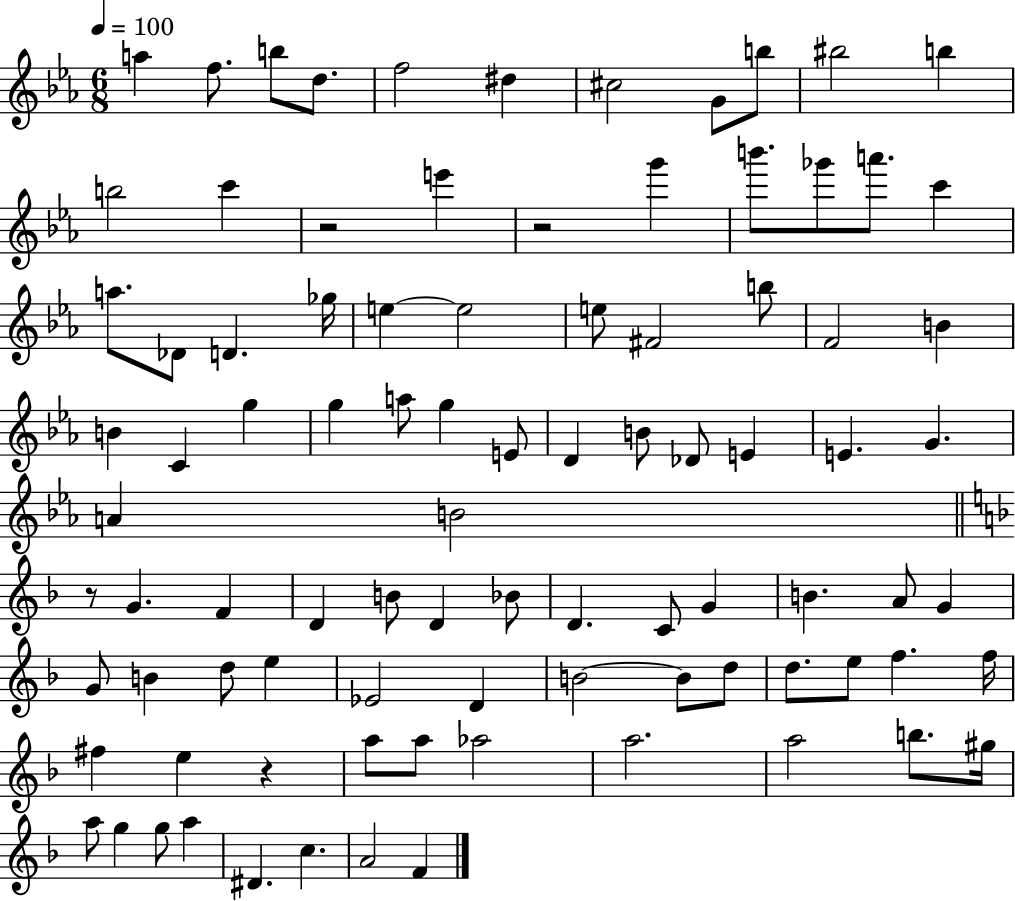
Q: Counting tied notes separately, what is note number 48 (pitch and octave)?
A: D4